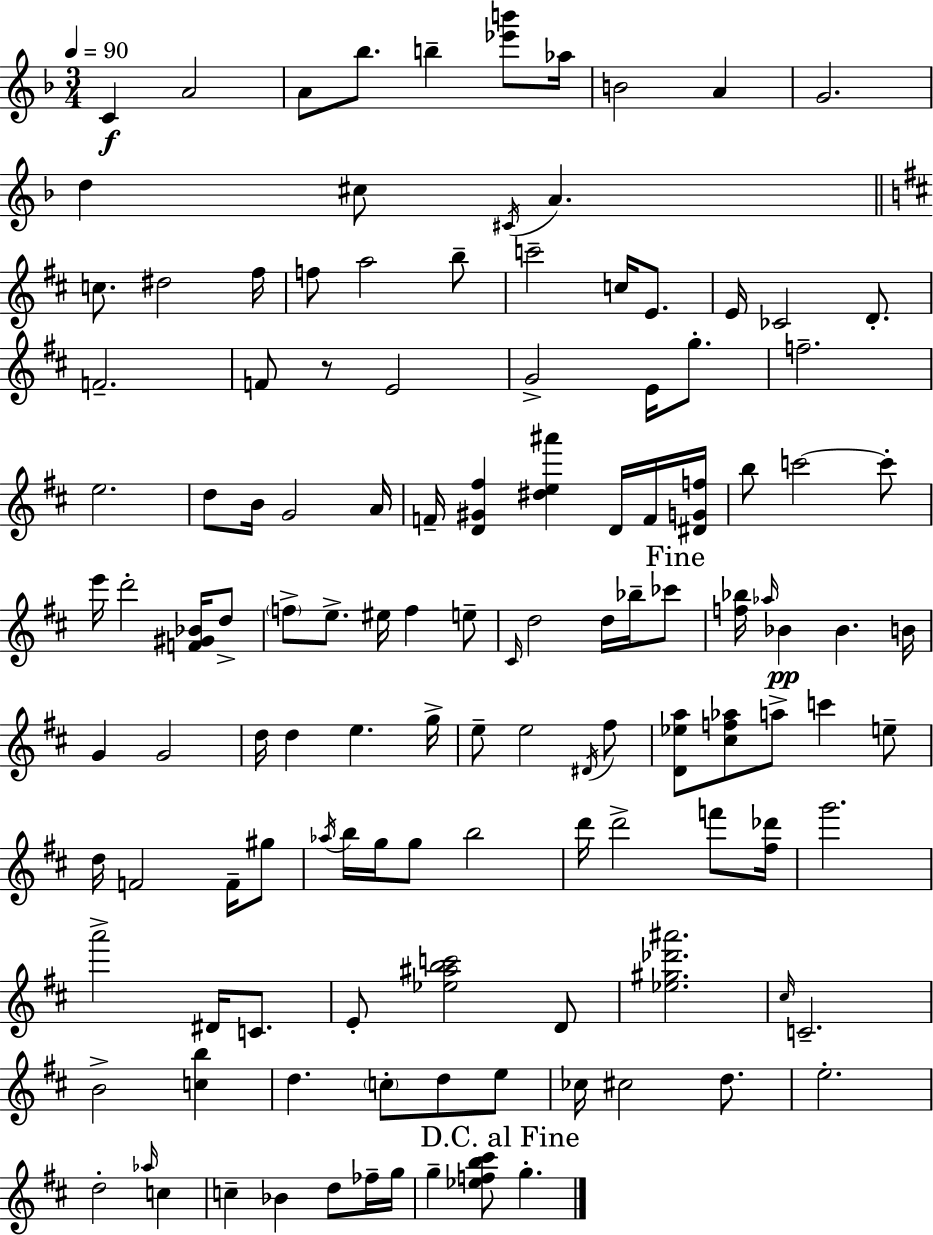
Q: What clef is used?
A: treble